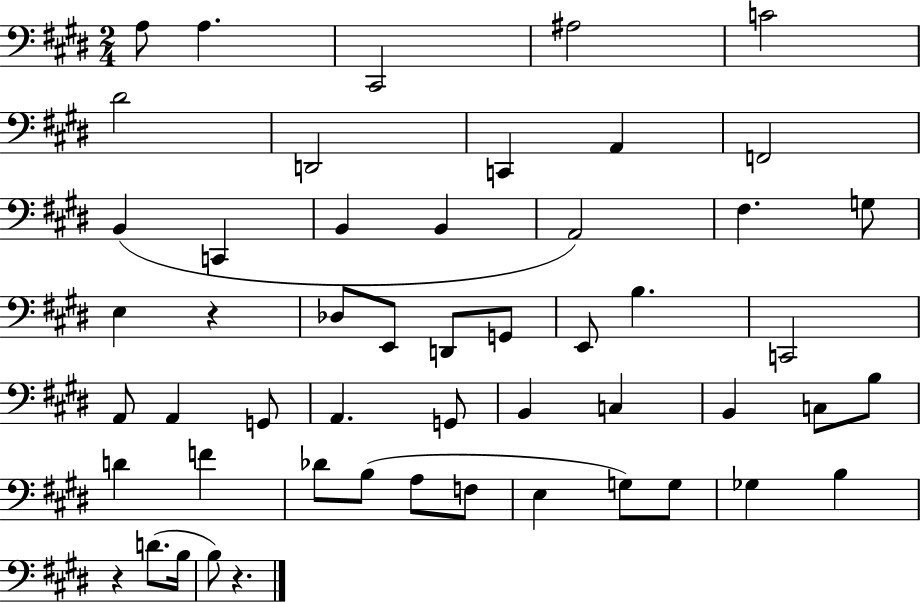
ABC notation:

X:1
T:
M:2/4
L:1/8
K:E clef=bass
A, A,3 | C,,4 | ^A,4 | =C4 |
D4 | =D,,4 | =C,,2 A,,2 | =F,,4 |
(B,,2 =C,,2 | B,,2 B,,2 | A,,4) | F,3 =G, |
E,2 z2 | _D, E,, =D,, =G,, | E,, B,3 | =C,,4 |
A,, A,,2 =G,, | A,,3 =G,, | B,,2 =C,2 | B,,2 =C, B, |
=D2 =F2 | _D (B, A, =F, | E,2 =G,) =G, | _G,2 B,2 |
z2 (=D3/2 B,/2 | B,) z3 |]